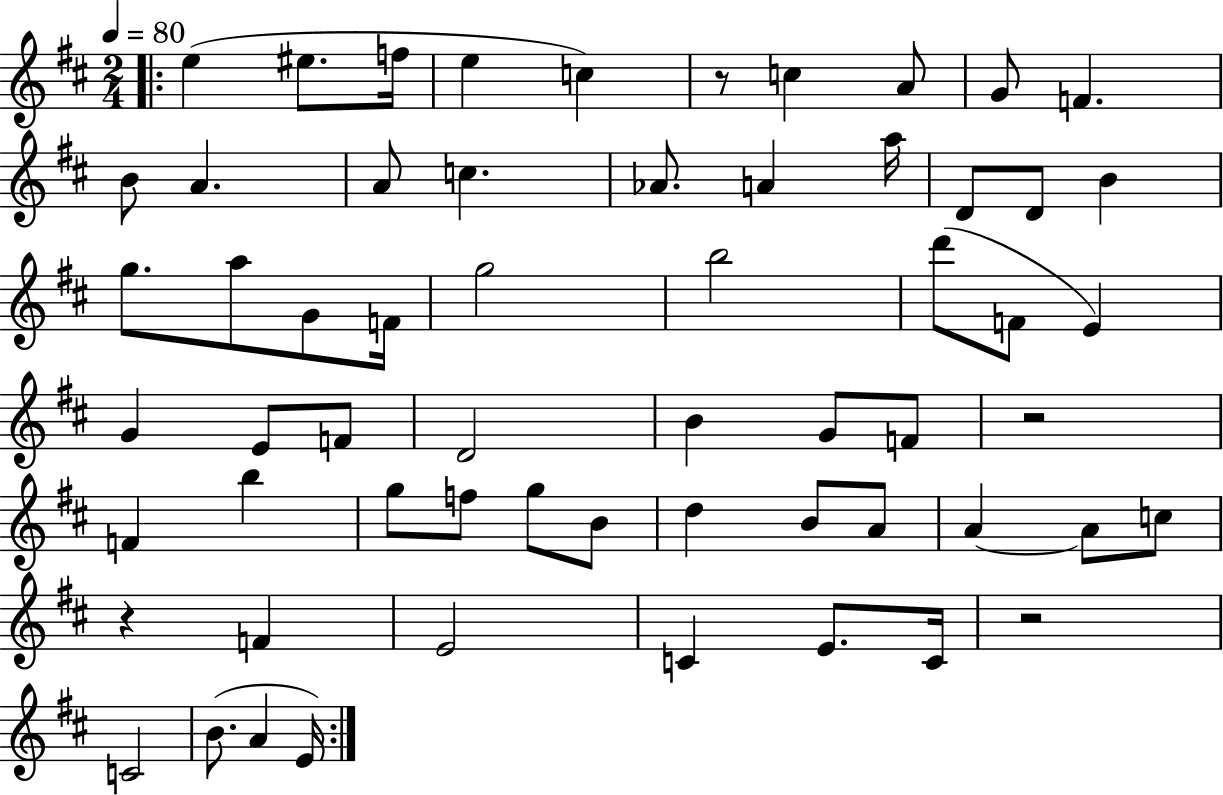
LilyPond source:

{
  \clef treble
  \numericTimeSignature
  \time 2/4
  \key d \major
  \tempo 4 = 80
  \repeat volta 2 { \bar ".|:" e''4( eis''8. f''16 | e''4 c''4) | r8 c''4 a'8 | g'8 f'4. | \break b'8 a'4. | a'8 c''4. | aes'8. a'4 a''16 | d'8 d'8 b'4 | \break g''8. a''8 g'8 f'16 | g''2 | b''2 | d'''8( f'8 e'4) | \break g'4 e'8 f'8 | d'2 | b'4 g'8 f'8 | r2 | \break f'4 b''4 | g''8 f''8 g''8 b'8 | d''4 b'8 a'8 | a'4~ a'8 c''8 | \break r4 f'4 | e'2 | c'4 e'8. c'16 | r2 | \break c'2 | b'8.( a'4 e'16) | }
}